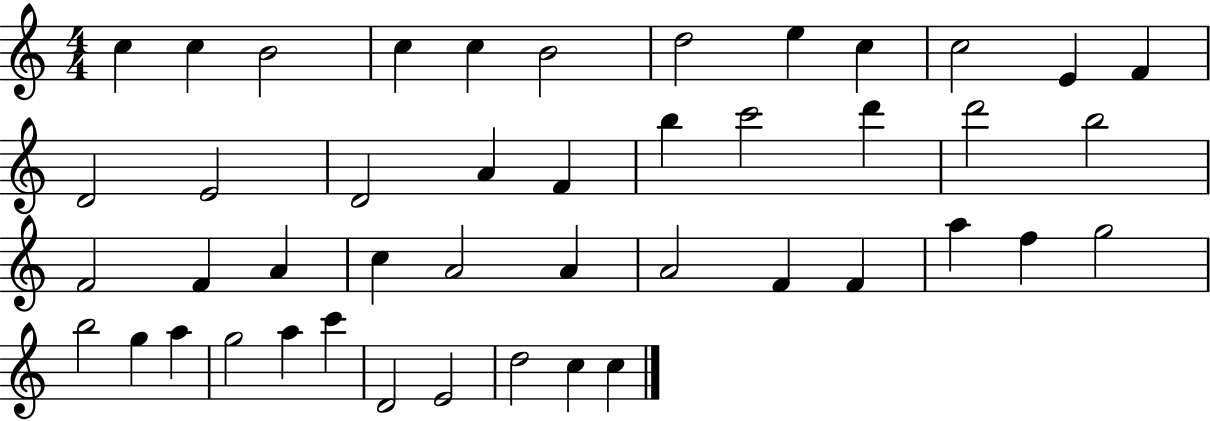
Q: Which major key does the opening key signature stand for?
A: C major